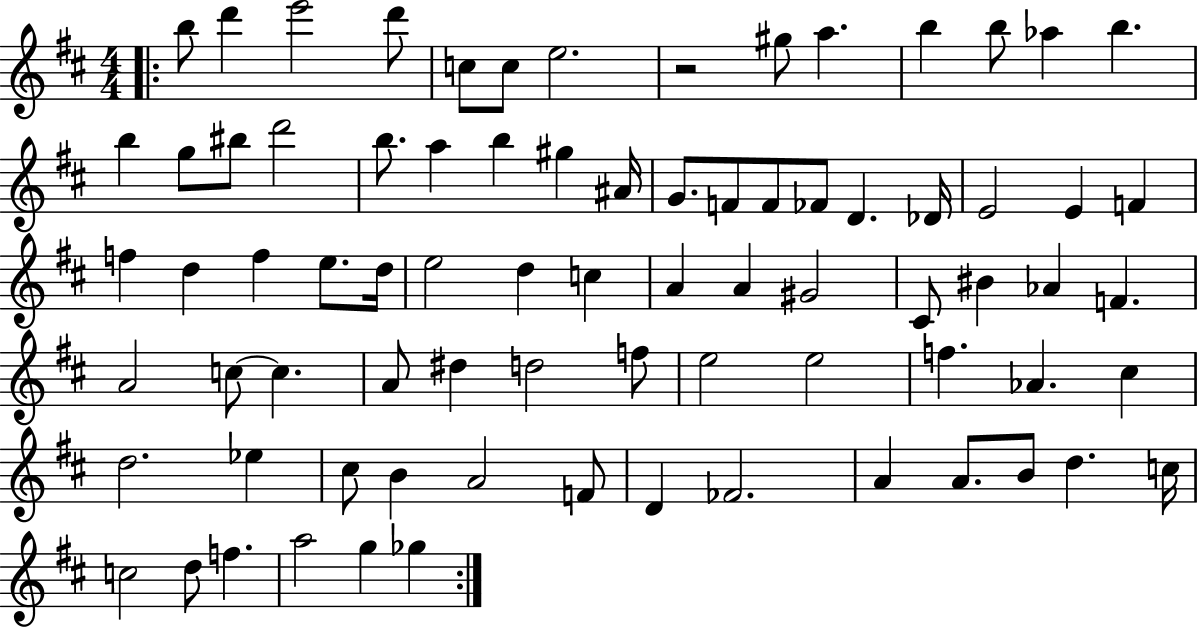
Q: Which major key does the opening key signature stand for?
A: D major